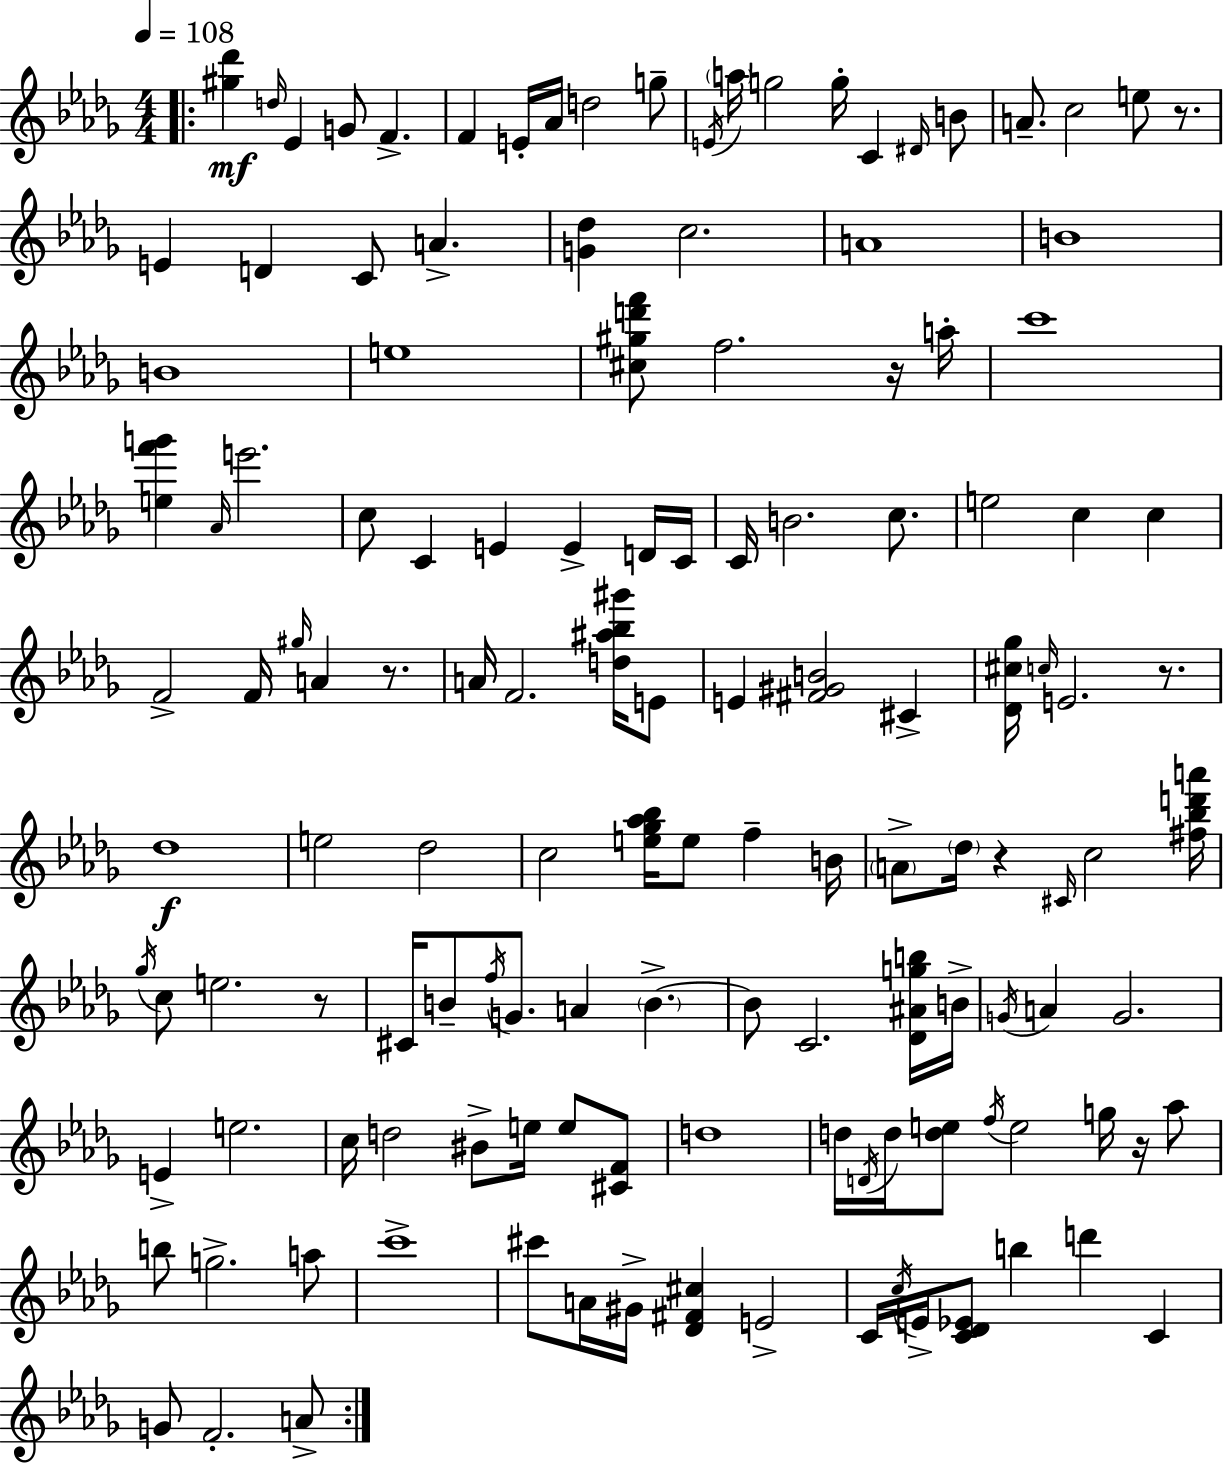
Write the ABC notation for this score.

X:1
T:
M:4/4
L:1/8
Q:1/4=108
K:Bbm
|: !mf![^gd']2 {=d/2} E2 =G !accent!F3 | F2 .=E/2 A/2 =d4 !tenuto!=g | {/=E/2} =a/2 =g4 .=g/2 C2 {^D/2} =B | !tenuto!=A3/2 c4 =e z3/2 |
=E2 =D2 C !accent!=A3 | [=Gd]2 c6 | =A8 | =B8 |
=B8 | =e8 | [^c^g=d'f'] f6 z/2 .=a/2 | c'8 |
[=ef'=g']2 {A/2} =e'6 | c C2 =E2 !accent!=E2 =D/2 C/2 | C/2 =B6 c3/2 | =e4 c2 c2 |
!accent!F4 F/2 {^g/2} =A2 z3/2 | =A/2 F6 [=d^ab^g']/2 =E | =E2 [^F^G=B]4 !accent!^C2 | [D^cg]/2 {=c/2} =E6 z3/2 |
!f!d8 | =e4 d4 | c4 [=egab]/2 =e !tenuto!f2 =B/2 | !accent!=A d/2 z2 {^C/2} =c4 [^fb=d'=a']/2 |
{/g/2} c =e6 z | ^C/2 !tenuto!=B {/f/2} =G3/2 =A2 !accent!=B3- | =B C6 [D^A=g=b]/2 !accent!=B/2 | {/=G/2} =A2 =G6 |
!accent!=E2 =e6 | c/2 =d4 !accent!^B =e/2 =e [^CF] | =d8 | =d/2 {/=D/2} =d/2 [=d=e] {/f/2} =e4 =g/2 z/2 a |
=b !accent!=g6 =a | !accent!c'8 | ^c' =A/2 !accent!^G/2 [D^F^c]2 !accent!=E4 | C/2 {/c/2} !accent!=E/2 [CD_E] =b2 =d'2 C2 |
=G .F6 !accent!=A :|